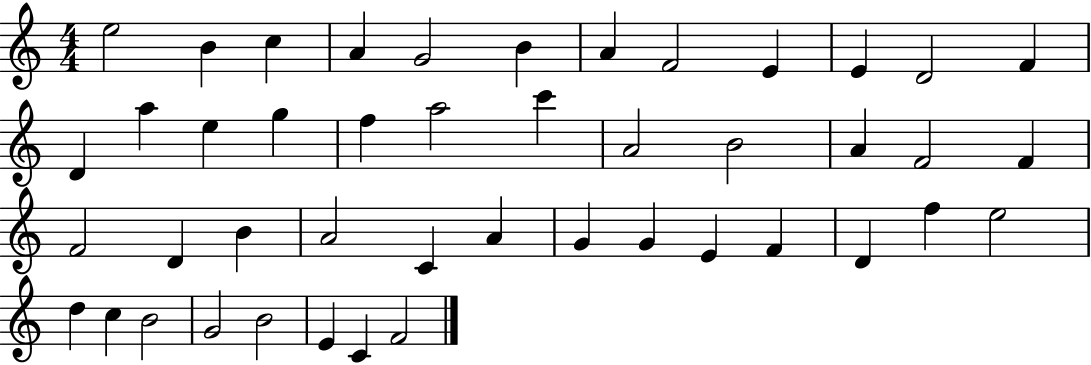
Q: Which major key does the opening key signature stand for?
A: C major